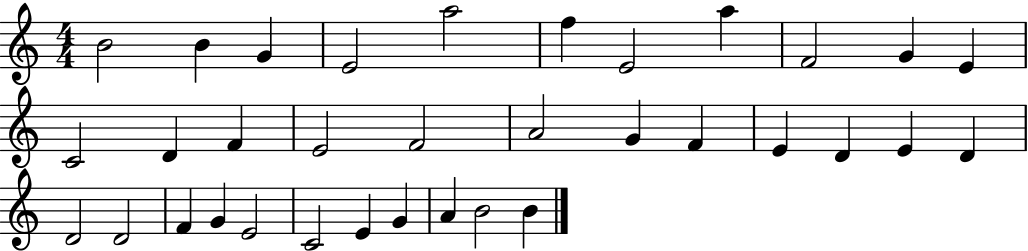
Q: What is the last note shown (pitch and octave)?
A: B4